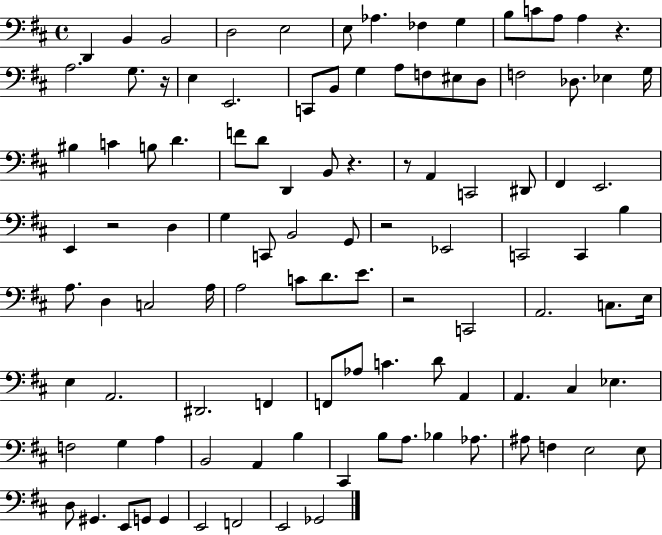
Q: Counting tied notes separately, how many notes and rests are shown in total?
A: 106